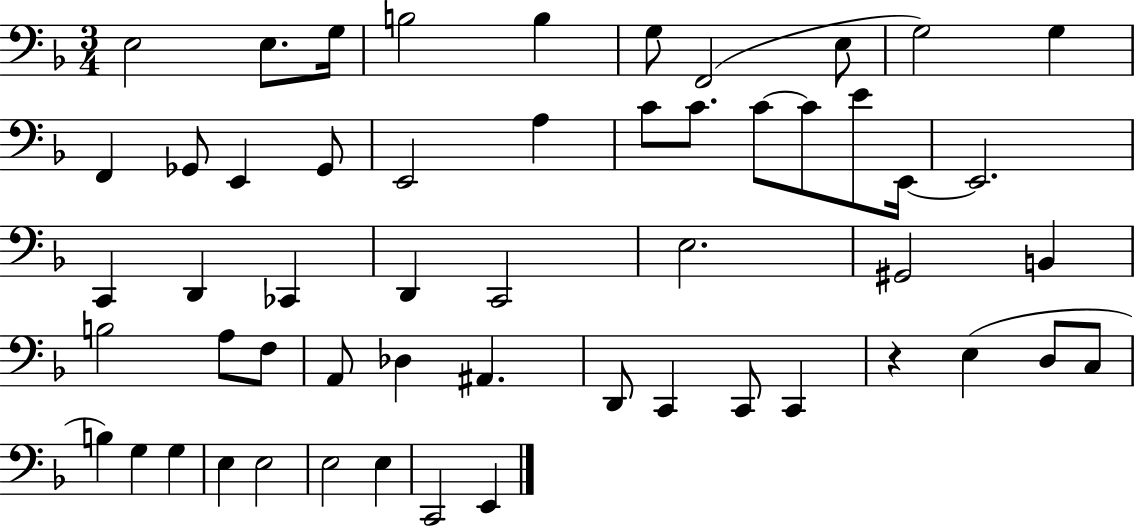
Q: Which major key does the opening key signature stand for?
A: F major